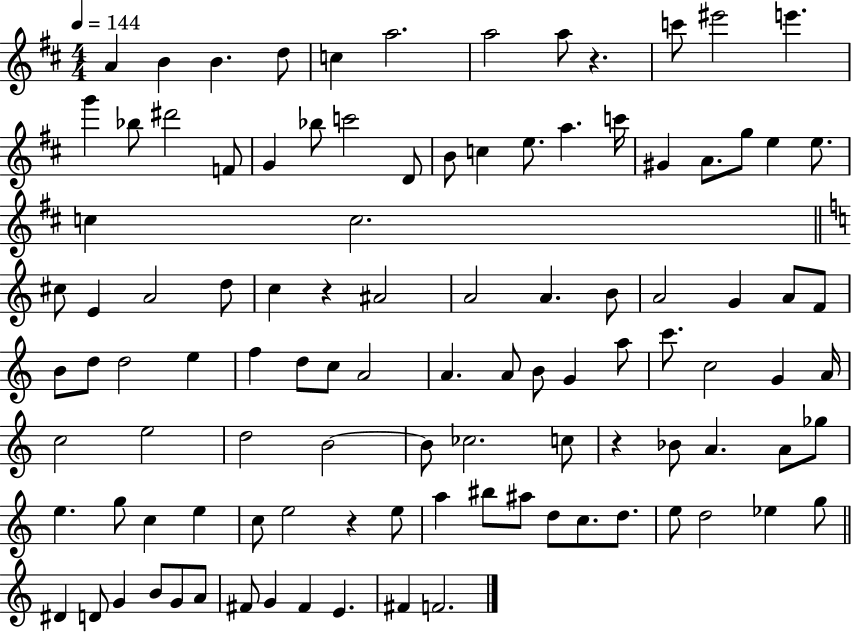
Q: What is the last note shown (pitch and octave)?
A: F4